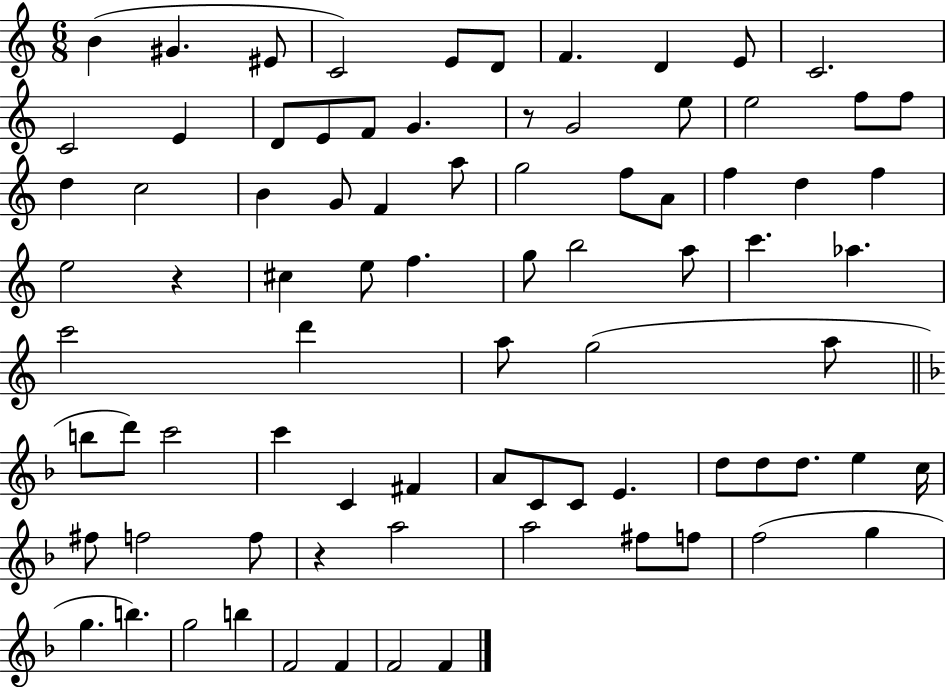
B4/q G#4/q. E#4/e C4/h E4/e D4/e F4/q. D4/q E4/e C4/h. C4/h E4/q D4/e E4/e F4/e G4/q. R/e G4/h E5/e E5/h F5/e F5/e D5/q C5/h B4/q G4/e F4/q A5/e G5/h F5/e A4/e F5/q D5/q F5/q E5/h R/q C#5/q E5/e F5/q. G5/e B5/h A5/e C6/q. Ab5/q. C6/h D6/q A5/e G5/h A5/e B5/e D6/e C6/h C6/q C4/q F#4/q A4/e C4/e C4/e E4/q. D5/e D5/e D5/e. E5/q C5/s F#5/e F5/h F5/e R/q A5/h A5/h F#5/e F5/e F5/h G5/q G5/q. B5/q. G5/h B5/q F4/h F4/q F4/h F4/q